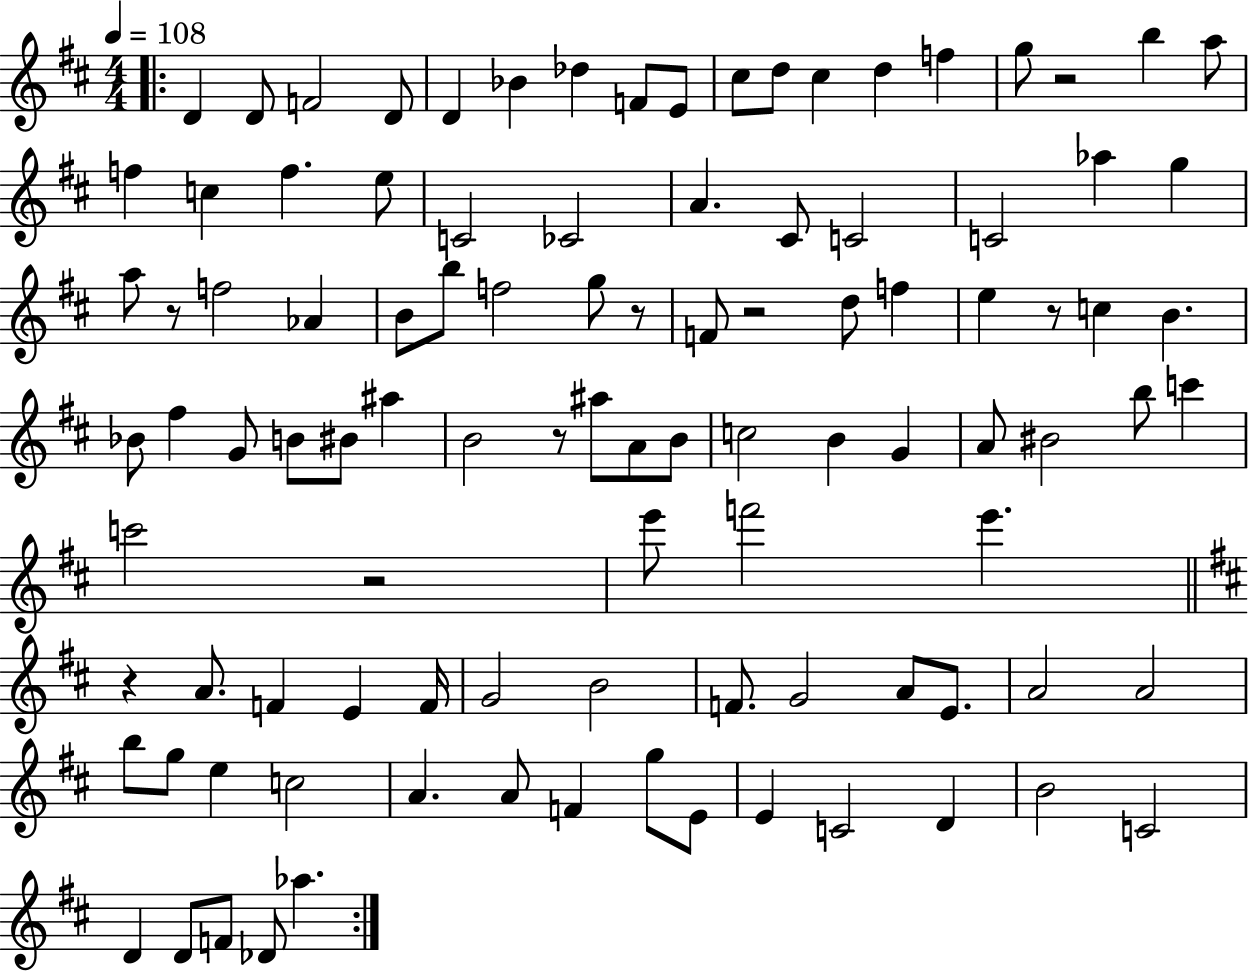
D4/q D4/e F4/h D4/e D4/q Bb4/q Db5/q F4/e E4/e C#5/e D5/e C#5/q D5/q F5/q G5/e R/h B5/q A5/e F5/q C5/q F5/q. E5/e C4/h Cb4/h A4/q. C#4/e C4/h C4/h Ab5/q G5/q A5/e R/e F5/h Ab4/q B4/e B5/e F5/h G5/e R/e F4/e R/h D5/e F5/q E5/q R/e C5/q B4/q. Bb4/e F#5/q G4/e B4/e B#4/e A#5/q B4/h R/e A#5/e A4/e B4/e C5/h B4/q G4/q A4/e B#4/h B5/e C6/q C6/h R/h E6/e F6/h E6/q. R/q A4/e. F4/q E4/q F4/s G4/h B4/h F4/e. G4/h A4/e E4/e. A4/h A4/h B5/e G5/e E5/q C5/h A4/q. A4/e F4/q G5/e E4/e E4/q C4/h D4/q B4/h C4/h D4/q D4/e F4/e Db4/e Ab5/q.